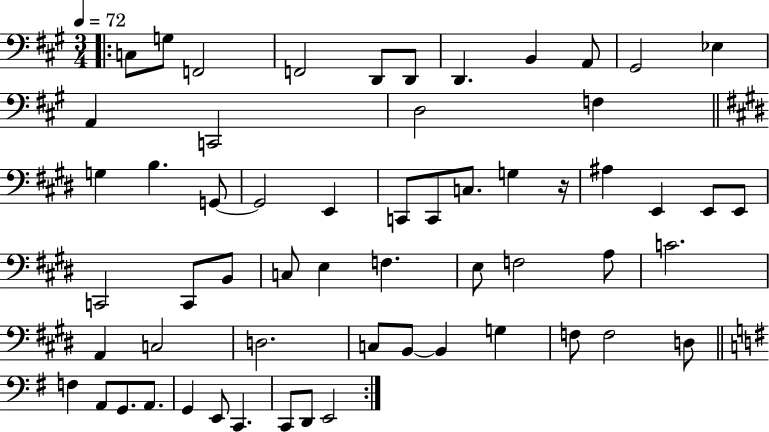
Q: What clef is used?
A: bass